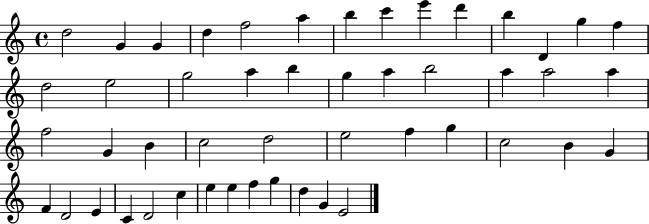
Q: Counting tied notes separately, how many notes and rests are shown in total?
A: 49